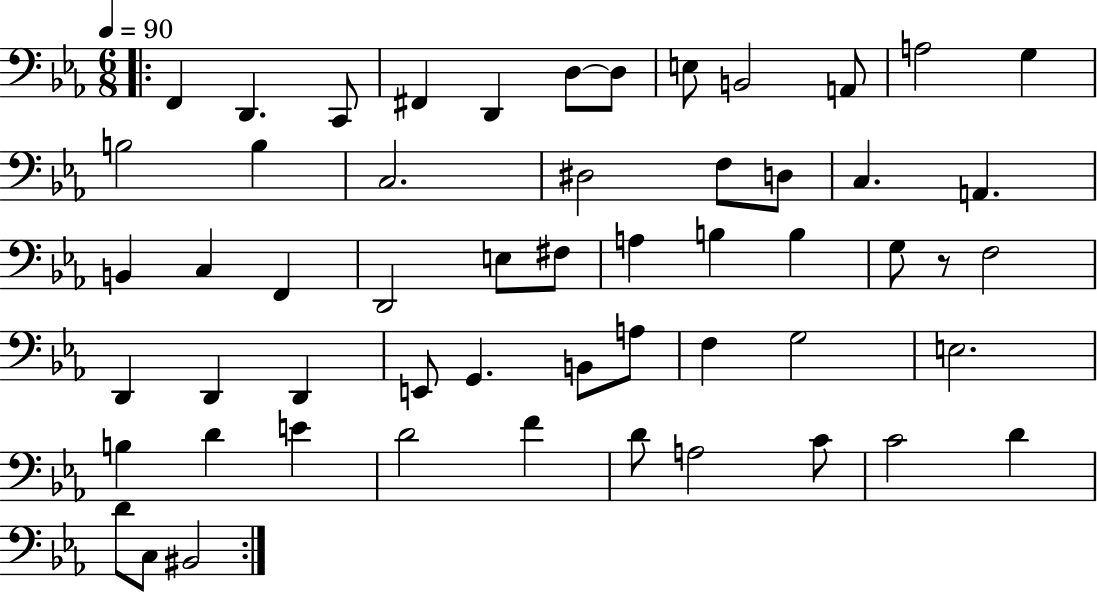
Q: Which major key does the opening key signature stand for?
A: Eb major